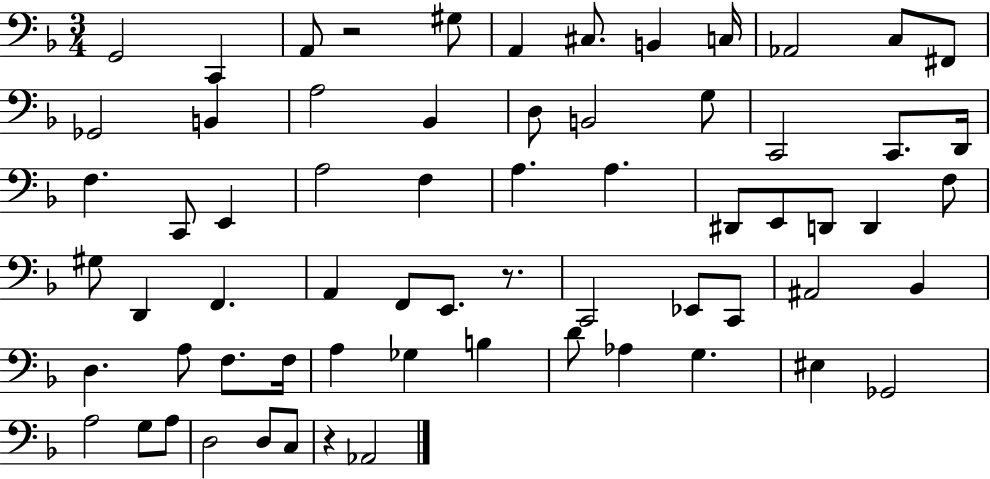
X:1
T:
M:3/4
L:1/8
K:F clef=bass
G,,4 C,,2 | A,, z4 ^G, | A,,2 ^C,3/2 =B,,2 =C,/2 | _A,,4 C, ^F,, |
_G,,4 =B,,2 | A,4 B,,2 | D, =B,,4 G, | C,,4 C,,3/2 D,,/2 |
F,3 C,, E,,2 | A,4 F,2 | A,3 A,3 | ^D,, E,, =D,, =D,,2 F, |
^G, D,,2 F,,3 | A,,2 F,, E,,3/2 z3/2 | C,,4 _E,, C,, | ^A,,4 B,,2 |
D,3 A, F,3/2 F,/2 | A,2 _G,2 =B,2 | D _A,2 G,3 | ^E,2 _G,,4 |
A,4 G, A, | D,4 D, C, | z2 _A,,4 |]